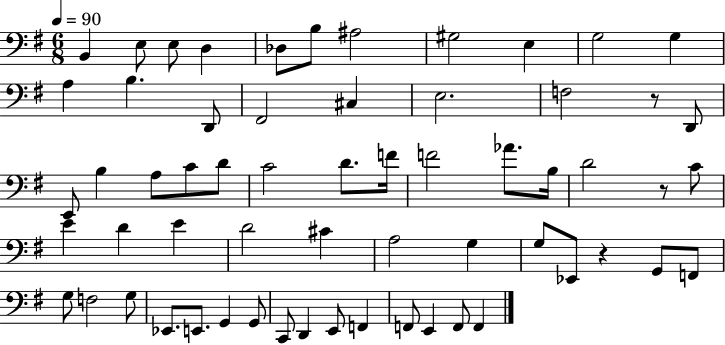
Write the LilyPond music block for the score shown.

{
  \clef bass
  \numericTimeSignature
  \time 6/8
  \key g \major
  \tempo 4 = 90
  b,4 e8 e8 d4 | des8 b8 ais2 | gis2 e4 | g2 g4 | \break a4 b4. d,8 | fis,2 cis4 | e2. | f2 r8 d,8 | \break e,8 b4 a8 c'8 d'8 | c'2 d'8. f'16 | f'2 aes'8. b16 | d'2 r8 c'8 | \break e'4 d'4 e'4 | d'2 cis'4 | a2 g4 | g8 ees,8 r4 g,8 f,8 | \break g8 f2 g8 | ees,8. e,8. g,4 g,8 | c,8 d,4 e,8 f,4 | f,8 e,4 f,8 f,4 | \break \bar "|."
}